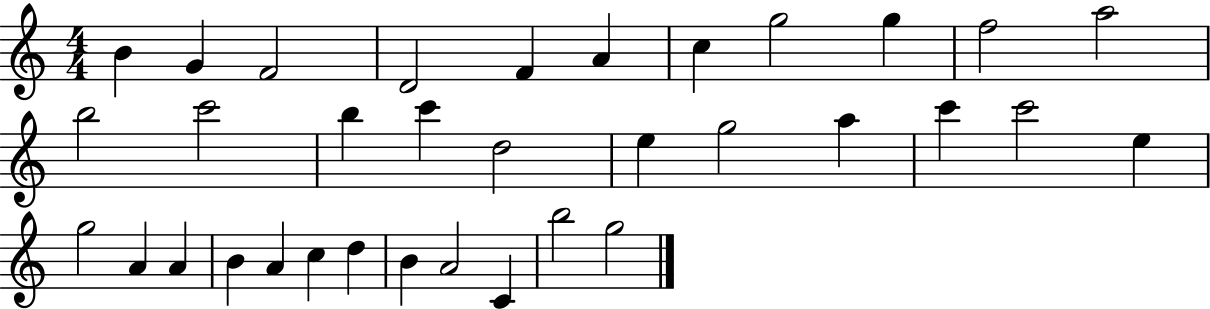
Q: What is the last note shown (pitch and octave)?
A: G5